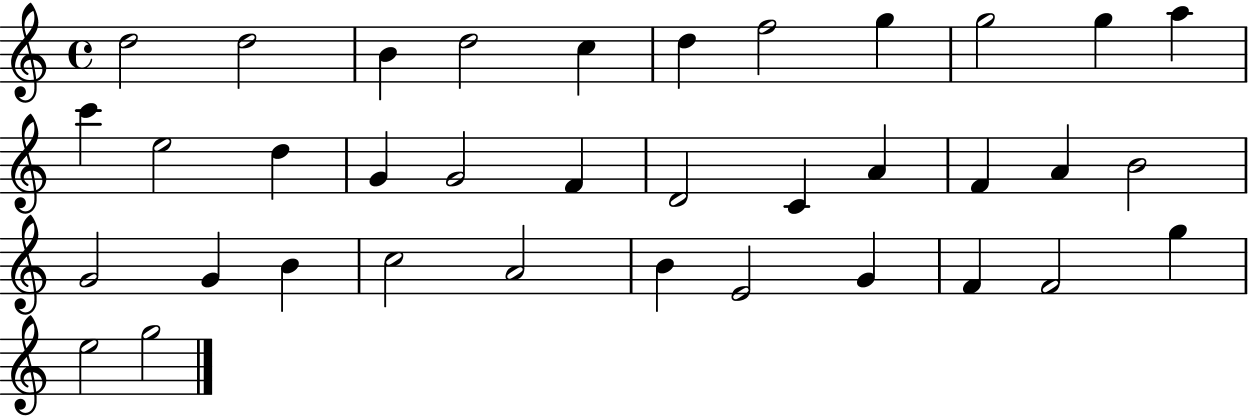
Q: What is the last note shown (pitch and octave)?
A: G5